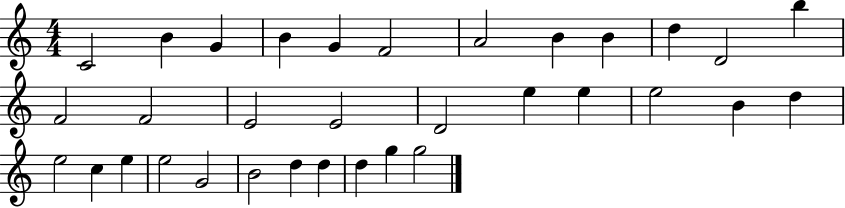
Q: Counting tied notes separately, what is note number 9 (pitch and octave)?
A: B4